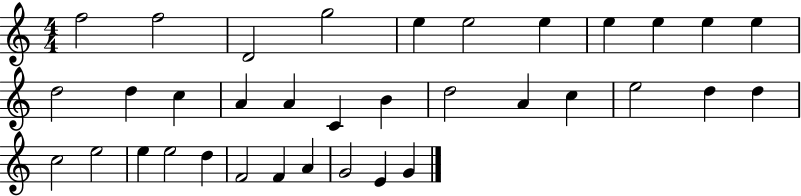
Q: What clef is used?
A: treble